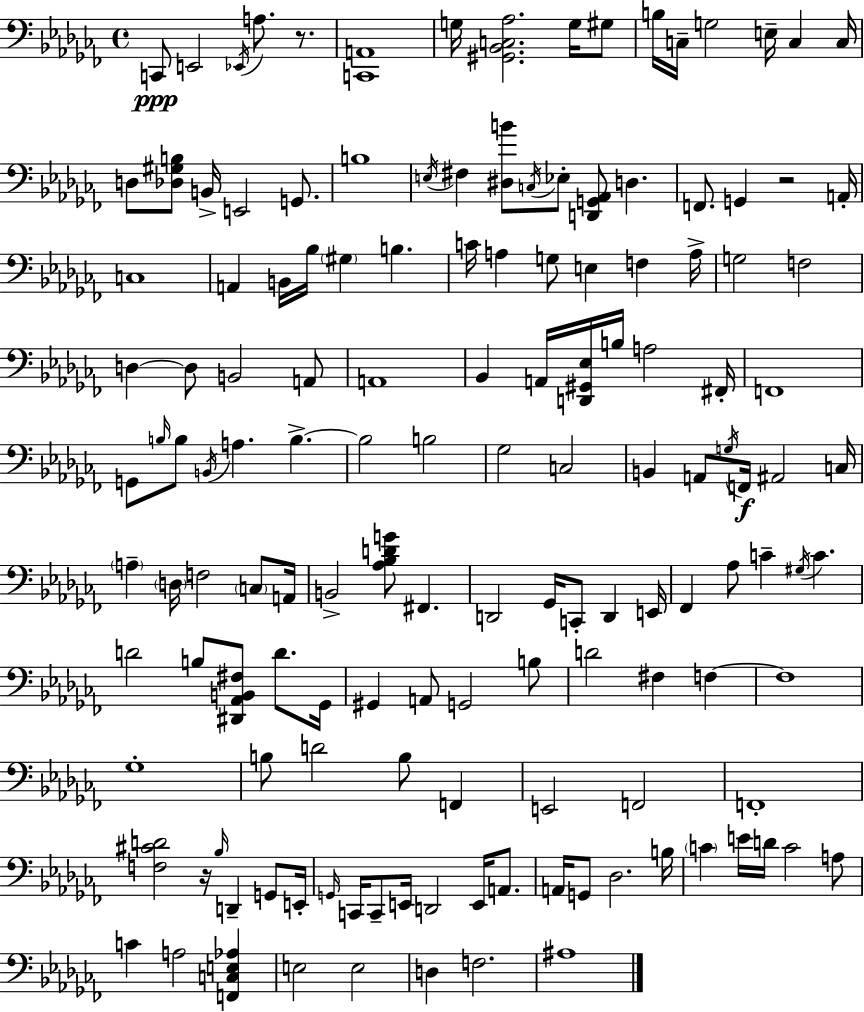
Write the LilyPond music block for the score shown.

{
  \clef bass
  \time 4/4
  \defaultTimeSignature
  \key aes \minor
  c,8\ppp e,2 \acciaccatura { ees,16 } a8. r8. | <c, a,>1 | g16 <gis, bes, c aes>2. g16 gis8 | b16 c16-- g2 e16-- c4 c16 | \break d8 <des gis b>8 b,16-> e,2 g,8. | b1 | \acciaccatura { e16 } fis4 <dis b'>8 \acciaccatura { c16 } ees8-. <d, g, aes,>8 d4. | f,8. g,4 r2 a,16-. | \break c1 | a,4 b,16 bes16 \parenthesize gis4 b4. | c'16 a4 g8 e4 f4 a16-> | g2 f2 | \break d4~ d8 b,2 a,8 | a,1 | bes,4 a,16 <d, gis, ees>16 b16 a2 fis,16-. | f,1 | \break g,8 \grace { b16 } b8 \acciaccatura { b,16 } a4. b4.->~ | b2 b2 | ges2 c2 | b,4 a,8 \acciaccatura { g16 } f,16\f ais,2 c16 | \break \parenthesize a4-- \parenthesize d16 f2 \parenthesize c8 a,16 | b,2-> <aes bes d' g'>8 fis,4. | d,2 ges,16 c,8-. d,4 e,16 | fes,4 aes8 c'4-- \acciaccatura { gis16 } c'4. | \break d'2 b8 <dis, aes, b, fis>8 d'8. ges,16 | gis,4 a,8 g,2 b8 | d'2 fis4 f4~ | f1 | \break ges1-. | b8 d'2 b8 f,4 | e,2 f,2 | f,1-. | \break <f cis' d'>2 r16 \grace { bes16 } d,4-- g,8 e,16-. | \grace { g,16 } c,16 c,8-- e,16 d,2 e,16 a,8. | a,16 g,8 des2. b16 | \parenthesize c'4 e'16 d'16 c'2 a8 | \break c'4 a2 <f, c e aes>4 | e2 e2 | d4 f2. | ais1 | \break \bar "|."
}